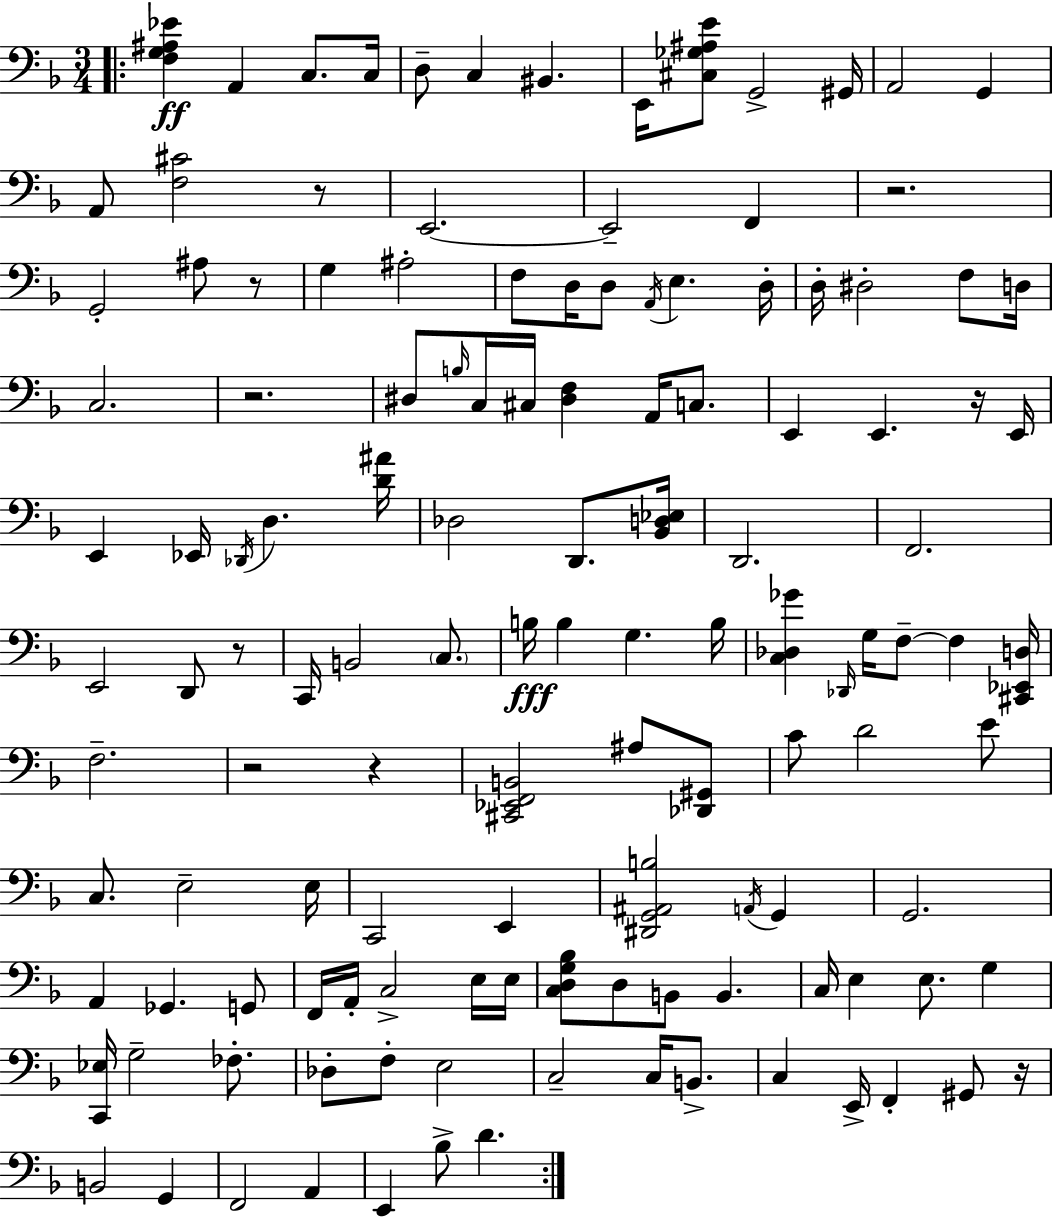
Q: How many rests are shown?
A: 9